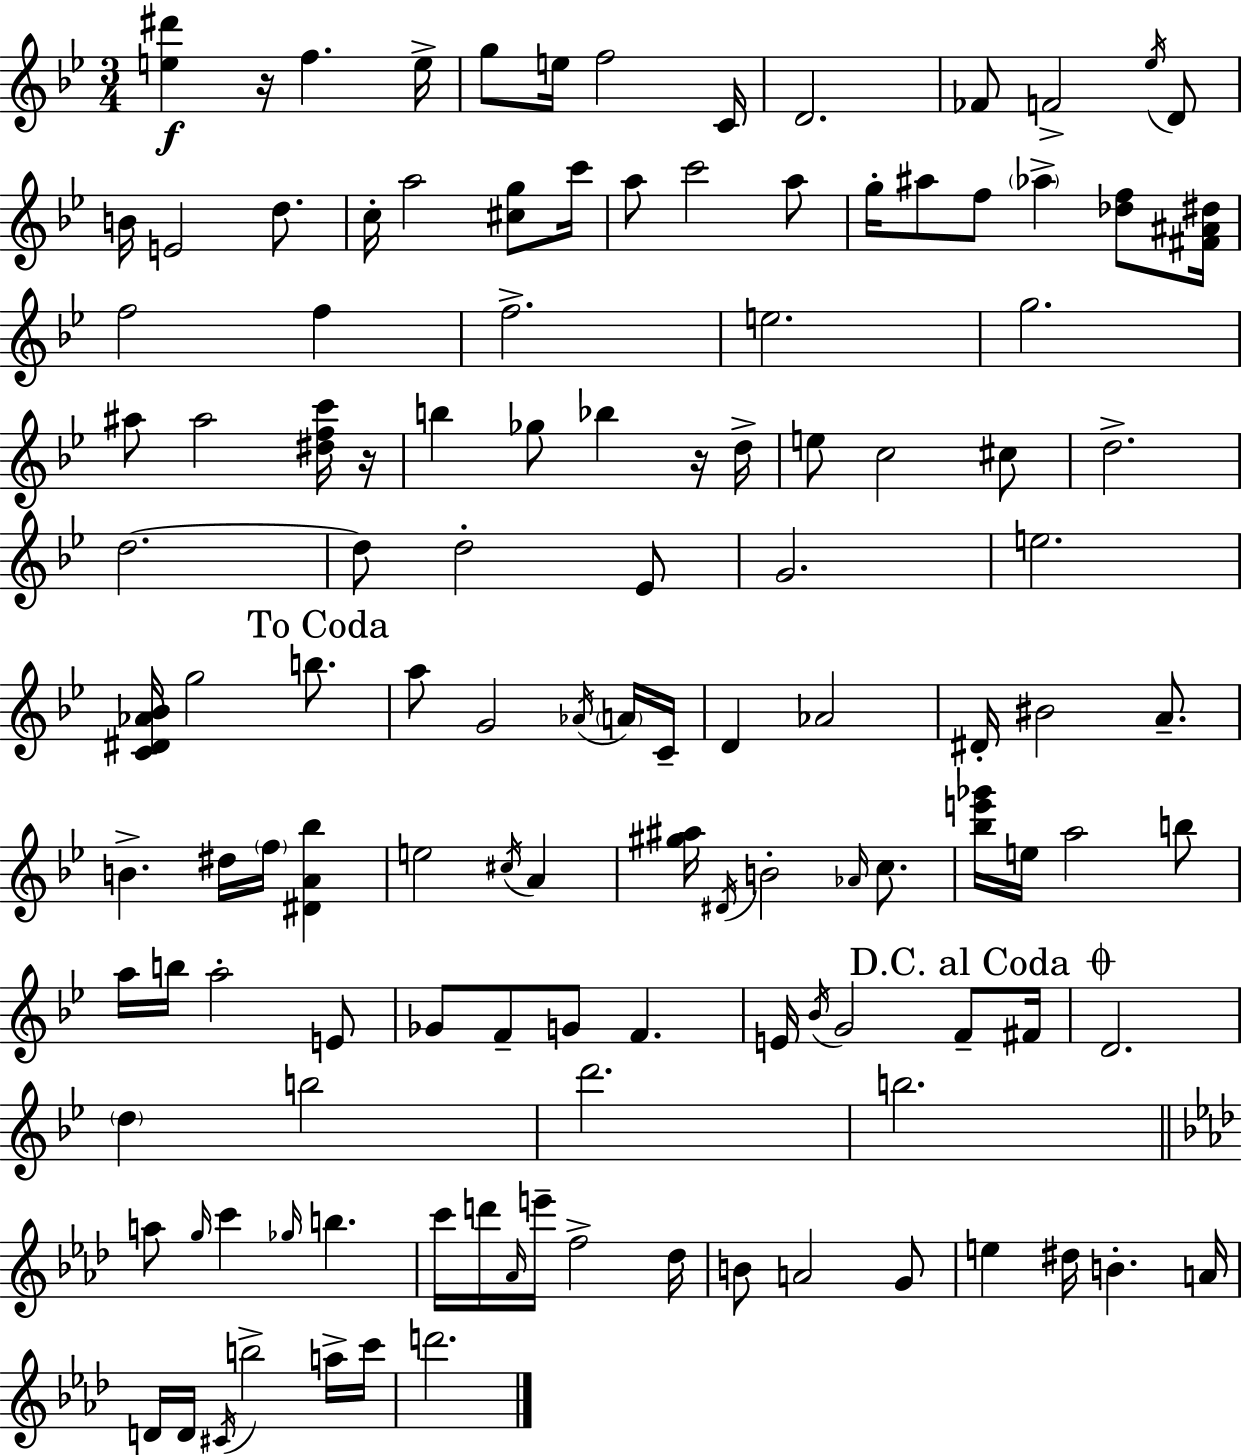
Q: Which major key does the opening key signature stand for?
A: Bb major